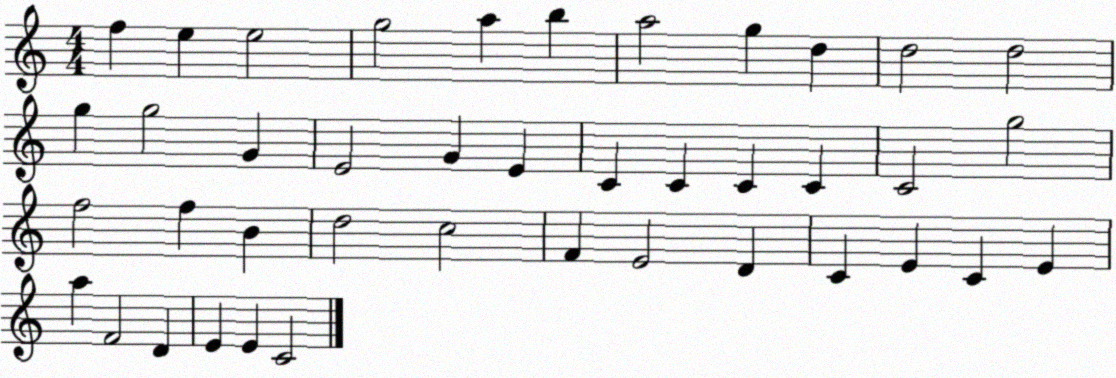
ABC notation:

X:1
T:
M:4/4
L:1/8
K:C
f2 e2 e4 | g4 a2 b2 | a4 g2 d2 | d4 d4 |
g2 g4 G2 | E4 G2 E2 | C2 C2 C2 C2 | C4 g4 |
f4 f2 B2 | d4 c4 | F2 E4 D2 | C2 E2 C2 E2 |
a2 F4 D2 | E2 E2 C4 |]